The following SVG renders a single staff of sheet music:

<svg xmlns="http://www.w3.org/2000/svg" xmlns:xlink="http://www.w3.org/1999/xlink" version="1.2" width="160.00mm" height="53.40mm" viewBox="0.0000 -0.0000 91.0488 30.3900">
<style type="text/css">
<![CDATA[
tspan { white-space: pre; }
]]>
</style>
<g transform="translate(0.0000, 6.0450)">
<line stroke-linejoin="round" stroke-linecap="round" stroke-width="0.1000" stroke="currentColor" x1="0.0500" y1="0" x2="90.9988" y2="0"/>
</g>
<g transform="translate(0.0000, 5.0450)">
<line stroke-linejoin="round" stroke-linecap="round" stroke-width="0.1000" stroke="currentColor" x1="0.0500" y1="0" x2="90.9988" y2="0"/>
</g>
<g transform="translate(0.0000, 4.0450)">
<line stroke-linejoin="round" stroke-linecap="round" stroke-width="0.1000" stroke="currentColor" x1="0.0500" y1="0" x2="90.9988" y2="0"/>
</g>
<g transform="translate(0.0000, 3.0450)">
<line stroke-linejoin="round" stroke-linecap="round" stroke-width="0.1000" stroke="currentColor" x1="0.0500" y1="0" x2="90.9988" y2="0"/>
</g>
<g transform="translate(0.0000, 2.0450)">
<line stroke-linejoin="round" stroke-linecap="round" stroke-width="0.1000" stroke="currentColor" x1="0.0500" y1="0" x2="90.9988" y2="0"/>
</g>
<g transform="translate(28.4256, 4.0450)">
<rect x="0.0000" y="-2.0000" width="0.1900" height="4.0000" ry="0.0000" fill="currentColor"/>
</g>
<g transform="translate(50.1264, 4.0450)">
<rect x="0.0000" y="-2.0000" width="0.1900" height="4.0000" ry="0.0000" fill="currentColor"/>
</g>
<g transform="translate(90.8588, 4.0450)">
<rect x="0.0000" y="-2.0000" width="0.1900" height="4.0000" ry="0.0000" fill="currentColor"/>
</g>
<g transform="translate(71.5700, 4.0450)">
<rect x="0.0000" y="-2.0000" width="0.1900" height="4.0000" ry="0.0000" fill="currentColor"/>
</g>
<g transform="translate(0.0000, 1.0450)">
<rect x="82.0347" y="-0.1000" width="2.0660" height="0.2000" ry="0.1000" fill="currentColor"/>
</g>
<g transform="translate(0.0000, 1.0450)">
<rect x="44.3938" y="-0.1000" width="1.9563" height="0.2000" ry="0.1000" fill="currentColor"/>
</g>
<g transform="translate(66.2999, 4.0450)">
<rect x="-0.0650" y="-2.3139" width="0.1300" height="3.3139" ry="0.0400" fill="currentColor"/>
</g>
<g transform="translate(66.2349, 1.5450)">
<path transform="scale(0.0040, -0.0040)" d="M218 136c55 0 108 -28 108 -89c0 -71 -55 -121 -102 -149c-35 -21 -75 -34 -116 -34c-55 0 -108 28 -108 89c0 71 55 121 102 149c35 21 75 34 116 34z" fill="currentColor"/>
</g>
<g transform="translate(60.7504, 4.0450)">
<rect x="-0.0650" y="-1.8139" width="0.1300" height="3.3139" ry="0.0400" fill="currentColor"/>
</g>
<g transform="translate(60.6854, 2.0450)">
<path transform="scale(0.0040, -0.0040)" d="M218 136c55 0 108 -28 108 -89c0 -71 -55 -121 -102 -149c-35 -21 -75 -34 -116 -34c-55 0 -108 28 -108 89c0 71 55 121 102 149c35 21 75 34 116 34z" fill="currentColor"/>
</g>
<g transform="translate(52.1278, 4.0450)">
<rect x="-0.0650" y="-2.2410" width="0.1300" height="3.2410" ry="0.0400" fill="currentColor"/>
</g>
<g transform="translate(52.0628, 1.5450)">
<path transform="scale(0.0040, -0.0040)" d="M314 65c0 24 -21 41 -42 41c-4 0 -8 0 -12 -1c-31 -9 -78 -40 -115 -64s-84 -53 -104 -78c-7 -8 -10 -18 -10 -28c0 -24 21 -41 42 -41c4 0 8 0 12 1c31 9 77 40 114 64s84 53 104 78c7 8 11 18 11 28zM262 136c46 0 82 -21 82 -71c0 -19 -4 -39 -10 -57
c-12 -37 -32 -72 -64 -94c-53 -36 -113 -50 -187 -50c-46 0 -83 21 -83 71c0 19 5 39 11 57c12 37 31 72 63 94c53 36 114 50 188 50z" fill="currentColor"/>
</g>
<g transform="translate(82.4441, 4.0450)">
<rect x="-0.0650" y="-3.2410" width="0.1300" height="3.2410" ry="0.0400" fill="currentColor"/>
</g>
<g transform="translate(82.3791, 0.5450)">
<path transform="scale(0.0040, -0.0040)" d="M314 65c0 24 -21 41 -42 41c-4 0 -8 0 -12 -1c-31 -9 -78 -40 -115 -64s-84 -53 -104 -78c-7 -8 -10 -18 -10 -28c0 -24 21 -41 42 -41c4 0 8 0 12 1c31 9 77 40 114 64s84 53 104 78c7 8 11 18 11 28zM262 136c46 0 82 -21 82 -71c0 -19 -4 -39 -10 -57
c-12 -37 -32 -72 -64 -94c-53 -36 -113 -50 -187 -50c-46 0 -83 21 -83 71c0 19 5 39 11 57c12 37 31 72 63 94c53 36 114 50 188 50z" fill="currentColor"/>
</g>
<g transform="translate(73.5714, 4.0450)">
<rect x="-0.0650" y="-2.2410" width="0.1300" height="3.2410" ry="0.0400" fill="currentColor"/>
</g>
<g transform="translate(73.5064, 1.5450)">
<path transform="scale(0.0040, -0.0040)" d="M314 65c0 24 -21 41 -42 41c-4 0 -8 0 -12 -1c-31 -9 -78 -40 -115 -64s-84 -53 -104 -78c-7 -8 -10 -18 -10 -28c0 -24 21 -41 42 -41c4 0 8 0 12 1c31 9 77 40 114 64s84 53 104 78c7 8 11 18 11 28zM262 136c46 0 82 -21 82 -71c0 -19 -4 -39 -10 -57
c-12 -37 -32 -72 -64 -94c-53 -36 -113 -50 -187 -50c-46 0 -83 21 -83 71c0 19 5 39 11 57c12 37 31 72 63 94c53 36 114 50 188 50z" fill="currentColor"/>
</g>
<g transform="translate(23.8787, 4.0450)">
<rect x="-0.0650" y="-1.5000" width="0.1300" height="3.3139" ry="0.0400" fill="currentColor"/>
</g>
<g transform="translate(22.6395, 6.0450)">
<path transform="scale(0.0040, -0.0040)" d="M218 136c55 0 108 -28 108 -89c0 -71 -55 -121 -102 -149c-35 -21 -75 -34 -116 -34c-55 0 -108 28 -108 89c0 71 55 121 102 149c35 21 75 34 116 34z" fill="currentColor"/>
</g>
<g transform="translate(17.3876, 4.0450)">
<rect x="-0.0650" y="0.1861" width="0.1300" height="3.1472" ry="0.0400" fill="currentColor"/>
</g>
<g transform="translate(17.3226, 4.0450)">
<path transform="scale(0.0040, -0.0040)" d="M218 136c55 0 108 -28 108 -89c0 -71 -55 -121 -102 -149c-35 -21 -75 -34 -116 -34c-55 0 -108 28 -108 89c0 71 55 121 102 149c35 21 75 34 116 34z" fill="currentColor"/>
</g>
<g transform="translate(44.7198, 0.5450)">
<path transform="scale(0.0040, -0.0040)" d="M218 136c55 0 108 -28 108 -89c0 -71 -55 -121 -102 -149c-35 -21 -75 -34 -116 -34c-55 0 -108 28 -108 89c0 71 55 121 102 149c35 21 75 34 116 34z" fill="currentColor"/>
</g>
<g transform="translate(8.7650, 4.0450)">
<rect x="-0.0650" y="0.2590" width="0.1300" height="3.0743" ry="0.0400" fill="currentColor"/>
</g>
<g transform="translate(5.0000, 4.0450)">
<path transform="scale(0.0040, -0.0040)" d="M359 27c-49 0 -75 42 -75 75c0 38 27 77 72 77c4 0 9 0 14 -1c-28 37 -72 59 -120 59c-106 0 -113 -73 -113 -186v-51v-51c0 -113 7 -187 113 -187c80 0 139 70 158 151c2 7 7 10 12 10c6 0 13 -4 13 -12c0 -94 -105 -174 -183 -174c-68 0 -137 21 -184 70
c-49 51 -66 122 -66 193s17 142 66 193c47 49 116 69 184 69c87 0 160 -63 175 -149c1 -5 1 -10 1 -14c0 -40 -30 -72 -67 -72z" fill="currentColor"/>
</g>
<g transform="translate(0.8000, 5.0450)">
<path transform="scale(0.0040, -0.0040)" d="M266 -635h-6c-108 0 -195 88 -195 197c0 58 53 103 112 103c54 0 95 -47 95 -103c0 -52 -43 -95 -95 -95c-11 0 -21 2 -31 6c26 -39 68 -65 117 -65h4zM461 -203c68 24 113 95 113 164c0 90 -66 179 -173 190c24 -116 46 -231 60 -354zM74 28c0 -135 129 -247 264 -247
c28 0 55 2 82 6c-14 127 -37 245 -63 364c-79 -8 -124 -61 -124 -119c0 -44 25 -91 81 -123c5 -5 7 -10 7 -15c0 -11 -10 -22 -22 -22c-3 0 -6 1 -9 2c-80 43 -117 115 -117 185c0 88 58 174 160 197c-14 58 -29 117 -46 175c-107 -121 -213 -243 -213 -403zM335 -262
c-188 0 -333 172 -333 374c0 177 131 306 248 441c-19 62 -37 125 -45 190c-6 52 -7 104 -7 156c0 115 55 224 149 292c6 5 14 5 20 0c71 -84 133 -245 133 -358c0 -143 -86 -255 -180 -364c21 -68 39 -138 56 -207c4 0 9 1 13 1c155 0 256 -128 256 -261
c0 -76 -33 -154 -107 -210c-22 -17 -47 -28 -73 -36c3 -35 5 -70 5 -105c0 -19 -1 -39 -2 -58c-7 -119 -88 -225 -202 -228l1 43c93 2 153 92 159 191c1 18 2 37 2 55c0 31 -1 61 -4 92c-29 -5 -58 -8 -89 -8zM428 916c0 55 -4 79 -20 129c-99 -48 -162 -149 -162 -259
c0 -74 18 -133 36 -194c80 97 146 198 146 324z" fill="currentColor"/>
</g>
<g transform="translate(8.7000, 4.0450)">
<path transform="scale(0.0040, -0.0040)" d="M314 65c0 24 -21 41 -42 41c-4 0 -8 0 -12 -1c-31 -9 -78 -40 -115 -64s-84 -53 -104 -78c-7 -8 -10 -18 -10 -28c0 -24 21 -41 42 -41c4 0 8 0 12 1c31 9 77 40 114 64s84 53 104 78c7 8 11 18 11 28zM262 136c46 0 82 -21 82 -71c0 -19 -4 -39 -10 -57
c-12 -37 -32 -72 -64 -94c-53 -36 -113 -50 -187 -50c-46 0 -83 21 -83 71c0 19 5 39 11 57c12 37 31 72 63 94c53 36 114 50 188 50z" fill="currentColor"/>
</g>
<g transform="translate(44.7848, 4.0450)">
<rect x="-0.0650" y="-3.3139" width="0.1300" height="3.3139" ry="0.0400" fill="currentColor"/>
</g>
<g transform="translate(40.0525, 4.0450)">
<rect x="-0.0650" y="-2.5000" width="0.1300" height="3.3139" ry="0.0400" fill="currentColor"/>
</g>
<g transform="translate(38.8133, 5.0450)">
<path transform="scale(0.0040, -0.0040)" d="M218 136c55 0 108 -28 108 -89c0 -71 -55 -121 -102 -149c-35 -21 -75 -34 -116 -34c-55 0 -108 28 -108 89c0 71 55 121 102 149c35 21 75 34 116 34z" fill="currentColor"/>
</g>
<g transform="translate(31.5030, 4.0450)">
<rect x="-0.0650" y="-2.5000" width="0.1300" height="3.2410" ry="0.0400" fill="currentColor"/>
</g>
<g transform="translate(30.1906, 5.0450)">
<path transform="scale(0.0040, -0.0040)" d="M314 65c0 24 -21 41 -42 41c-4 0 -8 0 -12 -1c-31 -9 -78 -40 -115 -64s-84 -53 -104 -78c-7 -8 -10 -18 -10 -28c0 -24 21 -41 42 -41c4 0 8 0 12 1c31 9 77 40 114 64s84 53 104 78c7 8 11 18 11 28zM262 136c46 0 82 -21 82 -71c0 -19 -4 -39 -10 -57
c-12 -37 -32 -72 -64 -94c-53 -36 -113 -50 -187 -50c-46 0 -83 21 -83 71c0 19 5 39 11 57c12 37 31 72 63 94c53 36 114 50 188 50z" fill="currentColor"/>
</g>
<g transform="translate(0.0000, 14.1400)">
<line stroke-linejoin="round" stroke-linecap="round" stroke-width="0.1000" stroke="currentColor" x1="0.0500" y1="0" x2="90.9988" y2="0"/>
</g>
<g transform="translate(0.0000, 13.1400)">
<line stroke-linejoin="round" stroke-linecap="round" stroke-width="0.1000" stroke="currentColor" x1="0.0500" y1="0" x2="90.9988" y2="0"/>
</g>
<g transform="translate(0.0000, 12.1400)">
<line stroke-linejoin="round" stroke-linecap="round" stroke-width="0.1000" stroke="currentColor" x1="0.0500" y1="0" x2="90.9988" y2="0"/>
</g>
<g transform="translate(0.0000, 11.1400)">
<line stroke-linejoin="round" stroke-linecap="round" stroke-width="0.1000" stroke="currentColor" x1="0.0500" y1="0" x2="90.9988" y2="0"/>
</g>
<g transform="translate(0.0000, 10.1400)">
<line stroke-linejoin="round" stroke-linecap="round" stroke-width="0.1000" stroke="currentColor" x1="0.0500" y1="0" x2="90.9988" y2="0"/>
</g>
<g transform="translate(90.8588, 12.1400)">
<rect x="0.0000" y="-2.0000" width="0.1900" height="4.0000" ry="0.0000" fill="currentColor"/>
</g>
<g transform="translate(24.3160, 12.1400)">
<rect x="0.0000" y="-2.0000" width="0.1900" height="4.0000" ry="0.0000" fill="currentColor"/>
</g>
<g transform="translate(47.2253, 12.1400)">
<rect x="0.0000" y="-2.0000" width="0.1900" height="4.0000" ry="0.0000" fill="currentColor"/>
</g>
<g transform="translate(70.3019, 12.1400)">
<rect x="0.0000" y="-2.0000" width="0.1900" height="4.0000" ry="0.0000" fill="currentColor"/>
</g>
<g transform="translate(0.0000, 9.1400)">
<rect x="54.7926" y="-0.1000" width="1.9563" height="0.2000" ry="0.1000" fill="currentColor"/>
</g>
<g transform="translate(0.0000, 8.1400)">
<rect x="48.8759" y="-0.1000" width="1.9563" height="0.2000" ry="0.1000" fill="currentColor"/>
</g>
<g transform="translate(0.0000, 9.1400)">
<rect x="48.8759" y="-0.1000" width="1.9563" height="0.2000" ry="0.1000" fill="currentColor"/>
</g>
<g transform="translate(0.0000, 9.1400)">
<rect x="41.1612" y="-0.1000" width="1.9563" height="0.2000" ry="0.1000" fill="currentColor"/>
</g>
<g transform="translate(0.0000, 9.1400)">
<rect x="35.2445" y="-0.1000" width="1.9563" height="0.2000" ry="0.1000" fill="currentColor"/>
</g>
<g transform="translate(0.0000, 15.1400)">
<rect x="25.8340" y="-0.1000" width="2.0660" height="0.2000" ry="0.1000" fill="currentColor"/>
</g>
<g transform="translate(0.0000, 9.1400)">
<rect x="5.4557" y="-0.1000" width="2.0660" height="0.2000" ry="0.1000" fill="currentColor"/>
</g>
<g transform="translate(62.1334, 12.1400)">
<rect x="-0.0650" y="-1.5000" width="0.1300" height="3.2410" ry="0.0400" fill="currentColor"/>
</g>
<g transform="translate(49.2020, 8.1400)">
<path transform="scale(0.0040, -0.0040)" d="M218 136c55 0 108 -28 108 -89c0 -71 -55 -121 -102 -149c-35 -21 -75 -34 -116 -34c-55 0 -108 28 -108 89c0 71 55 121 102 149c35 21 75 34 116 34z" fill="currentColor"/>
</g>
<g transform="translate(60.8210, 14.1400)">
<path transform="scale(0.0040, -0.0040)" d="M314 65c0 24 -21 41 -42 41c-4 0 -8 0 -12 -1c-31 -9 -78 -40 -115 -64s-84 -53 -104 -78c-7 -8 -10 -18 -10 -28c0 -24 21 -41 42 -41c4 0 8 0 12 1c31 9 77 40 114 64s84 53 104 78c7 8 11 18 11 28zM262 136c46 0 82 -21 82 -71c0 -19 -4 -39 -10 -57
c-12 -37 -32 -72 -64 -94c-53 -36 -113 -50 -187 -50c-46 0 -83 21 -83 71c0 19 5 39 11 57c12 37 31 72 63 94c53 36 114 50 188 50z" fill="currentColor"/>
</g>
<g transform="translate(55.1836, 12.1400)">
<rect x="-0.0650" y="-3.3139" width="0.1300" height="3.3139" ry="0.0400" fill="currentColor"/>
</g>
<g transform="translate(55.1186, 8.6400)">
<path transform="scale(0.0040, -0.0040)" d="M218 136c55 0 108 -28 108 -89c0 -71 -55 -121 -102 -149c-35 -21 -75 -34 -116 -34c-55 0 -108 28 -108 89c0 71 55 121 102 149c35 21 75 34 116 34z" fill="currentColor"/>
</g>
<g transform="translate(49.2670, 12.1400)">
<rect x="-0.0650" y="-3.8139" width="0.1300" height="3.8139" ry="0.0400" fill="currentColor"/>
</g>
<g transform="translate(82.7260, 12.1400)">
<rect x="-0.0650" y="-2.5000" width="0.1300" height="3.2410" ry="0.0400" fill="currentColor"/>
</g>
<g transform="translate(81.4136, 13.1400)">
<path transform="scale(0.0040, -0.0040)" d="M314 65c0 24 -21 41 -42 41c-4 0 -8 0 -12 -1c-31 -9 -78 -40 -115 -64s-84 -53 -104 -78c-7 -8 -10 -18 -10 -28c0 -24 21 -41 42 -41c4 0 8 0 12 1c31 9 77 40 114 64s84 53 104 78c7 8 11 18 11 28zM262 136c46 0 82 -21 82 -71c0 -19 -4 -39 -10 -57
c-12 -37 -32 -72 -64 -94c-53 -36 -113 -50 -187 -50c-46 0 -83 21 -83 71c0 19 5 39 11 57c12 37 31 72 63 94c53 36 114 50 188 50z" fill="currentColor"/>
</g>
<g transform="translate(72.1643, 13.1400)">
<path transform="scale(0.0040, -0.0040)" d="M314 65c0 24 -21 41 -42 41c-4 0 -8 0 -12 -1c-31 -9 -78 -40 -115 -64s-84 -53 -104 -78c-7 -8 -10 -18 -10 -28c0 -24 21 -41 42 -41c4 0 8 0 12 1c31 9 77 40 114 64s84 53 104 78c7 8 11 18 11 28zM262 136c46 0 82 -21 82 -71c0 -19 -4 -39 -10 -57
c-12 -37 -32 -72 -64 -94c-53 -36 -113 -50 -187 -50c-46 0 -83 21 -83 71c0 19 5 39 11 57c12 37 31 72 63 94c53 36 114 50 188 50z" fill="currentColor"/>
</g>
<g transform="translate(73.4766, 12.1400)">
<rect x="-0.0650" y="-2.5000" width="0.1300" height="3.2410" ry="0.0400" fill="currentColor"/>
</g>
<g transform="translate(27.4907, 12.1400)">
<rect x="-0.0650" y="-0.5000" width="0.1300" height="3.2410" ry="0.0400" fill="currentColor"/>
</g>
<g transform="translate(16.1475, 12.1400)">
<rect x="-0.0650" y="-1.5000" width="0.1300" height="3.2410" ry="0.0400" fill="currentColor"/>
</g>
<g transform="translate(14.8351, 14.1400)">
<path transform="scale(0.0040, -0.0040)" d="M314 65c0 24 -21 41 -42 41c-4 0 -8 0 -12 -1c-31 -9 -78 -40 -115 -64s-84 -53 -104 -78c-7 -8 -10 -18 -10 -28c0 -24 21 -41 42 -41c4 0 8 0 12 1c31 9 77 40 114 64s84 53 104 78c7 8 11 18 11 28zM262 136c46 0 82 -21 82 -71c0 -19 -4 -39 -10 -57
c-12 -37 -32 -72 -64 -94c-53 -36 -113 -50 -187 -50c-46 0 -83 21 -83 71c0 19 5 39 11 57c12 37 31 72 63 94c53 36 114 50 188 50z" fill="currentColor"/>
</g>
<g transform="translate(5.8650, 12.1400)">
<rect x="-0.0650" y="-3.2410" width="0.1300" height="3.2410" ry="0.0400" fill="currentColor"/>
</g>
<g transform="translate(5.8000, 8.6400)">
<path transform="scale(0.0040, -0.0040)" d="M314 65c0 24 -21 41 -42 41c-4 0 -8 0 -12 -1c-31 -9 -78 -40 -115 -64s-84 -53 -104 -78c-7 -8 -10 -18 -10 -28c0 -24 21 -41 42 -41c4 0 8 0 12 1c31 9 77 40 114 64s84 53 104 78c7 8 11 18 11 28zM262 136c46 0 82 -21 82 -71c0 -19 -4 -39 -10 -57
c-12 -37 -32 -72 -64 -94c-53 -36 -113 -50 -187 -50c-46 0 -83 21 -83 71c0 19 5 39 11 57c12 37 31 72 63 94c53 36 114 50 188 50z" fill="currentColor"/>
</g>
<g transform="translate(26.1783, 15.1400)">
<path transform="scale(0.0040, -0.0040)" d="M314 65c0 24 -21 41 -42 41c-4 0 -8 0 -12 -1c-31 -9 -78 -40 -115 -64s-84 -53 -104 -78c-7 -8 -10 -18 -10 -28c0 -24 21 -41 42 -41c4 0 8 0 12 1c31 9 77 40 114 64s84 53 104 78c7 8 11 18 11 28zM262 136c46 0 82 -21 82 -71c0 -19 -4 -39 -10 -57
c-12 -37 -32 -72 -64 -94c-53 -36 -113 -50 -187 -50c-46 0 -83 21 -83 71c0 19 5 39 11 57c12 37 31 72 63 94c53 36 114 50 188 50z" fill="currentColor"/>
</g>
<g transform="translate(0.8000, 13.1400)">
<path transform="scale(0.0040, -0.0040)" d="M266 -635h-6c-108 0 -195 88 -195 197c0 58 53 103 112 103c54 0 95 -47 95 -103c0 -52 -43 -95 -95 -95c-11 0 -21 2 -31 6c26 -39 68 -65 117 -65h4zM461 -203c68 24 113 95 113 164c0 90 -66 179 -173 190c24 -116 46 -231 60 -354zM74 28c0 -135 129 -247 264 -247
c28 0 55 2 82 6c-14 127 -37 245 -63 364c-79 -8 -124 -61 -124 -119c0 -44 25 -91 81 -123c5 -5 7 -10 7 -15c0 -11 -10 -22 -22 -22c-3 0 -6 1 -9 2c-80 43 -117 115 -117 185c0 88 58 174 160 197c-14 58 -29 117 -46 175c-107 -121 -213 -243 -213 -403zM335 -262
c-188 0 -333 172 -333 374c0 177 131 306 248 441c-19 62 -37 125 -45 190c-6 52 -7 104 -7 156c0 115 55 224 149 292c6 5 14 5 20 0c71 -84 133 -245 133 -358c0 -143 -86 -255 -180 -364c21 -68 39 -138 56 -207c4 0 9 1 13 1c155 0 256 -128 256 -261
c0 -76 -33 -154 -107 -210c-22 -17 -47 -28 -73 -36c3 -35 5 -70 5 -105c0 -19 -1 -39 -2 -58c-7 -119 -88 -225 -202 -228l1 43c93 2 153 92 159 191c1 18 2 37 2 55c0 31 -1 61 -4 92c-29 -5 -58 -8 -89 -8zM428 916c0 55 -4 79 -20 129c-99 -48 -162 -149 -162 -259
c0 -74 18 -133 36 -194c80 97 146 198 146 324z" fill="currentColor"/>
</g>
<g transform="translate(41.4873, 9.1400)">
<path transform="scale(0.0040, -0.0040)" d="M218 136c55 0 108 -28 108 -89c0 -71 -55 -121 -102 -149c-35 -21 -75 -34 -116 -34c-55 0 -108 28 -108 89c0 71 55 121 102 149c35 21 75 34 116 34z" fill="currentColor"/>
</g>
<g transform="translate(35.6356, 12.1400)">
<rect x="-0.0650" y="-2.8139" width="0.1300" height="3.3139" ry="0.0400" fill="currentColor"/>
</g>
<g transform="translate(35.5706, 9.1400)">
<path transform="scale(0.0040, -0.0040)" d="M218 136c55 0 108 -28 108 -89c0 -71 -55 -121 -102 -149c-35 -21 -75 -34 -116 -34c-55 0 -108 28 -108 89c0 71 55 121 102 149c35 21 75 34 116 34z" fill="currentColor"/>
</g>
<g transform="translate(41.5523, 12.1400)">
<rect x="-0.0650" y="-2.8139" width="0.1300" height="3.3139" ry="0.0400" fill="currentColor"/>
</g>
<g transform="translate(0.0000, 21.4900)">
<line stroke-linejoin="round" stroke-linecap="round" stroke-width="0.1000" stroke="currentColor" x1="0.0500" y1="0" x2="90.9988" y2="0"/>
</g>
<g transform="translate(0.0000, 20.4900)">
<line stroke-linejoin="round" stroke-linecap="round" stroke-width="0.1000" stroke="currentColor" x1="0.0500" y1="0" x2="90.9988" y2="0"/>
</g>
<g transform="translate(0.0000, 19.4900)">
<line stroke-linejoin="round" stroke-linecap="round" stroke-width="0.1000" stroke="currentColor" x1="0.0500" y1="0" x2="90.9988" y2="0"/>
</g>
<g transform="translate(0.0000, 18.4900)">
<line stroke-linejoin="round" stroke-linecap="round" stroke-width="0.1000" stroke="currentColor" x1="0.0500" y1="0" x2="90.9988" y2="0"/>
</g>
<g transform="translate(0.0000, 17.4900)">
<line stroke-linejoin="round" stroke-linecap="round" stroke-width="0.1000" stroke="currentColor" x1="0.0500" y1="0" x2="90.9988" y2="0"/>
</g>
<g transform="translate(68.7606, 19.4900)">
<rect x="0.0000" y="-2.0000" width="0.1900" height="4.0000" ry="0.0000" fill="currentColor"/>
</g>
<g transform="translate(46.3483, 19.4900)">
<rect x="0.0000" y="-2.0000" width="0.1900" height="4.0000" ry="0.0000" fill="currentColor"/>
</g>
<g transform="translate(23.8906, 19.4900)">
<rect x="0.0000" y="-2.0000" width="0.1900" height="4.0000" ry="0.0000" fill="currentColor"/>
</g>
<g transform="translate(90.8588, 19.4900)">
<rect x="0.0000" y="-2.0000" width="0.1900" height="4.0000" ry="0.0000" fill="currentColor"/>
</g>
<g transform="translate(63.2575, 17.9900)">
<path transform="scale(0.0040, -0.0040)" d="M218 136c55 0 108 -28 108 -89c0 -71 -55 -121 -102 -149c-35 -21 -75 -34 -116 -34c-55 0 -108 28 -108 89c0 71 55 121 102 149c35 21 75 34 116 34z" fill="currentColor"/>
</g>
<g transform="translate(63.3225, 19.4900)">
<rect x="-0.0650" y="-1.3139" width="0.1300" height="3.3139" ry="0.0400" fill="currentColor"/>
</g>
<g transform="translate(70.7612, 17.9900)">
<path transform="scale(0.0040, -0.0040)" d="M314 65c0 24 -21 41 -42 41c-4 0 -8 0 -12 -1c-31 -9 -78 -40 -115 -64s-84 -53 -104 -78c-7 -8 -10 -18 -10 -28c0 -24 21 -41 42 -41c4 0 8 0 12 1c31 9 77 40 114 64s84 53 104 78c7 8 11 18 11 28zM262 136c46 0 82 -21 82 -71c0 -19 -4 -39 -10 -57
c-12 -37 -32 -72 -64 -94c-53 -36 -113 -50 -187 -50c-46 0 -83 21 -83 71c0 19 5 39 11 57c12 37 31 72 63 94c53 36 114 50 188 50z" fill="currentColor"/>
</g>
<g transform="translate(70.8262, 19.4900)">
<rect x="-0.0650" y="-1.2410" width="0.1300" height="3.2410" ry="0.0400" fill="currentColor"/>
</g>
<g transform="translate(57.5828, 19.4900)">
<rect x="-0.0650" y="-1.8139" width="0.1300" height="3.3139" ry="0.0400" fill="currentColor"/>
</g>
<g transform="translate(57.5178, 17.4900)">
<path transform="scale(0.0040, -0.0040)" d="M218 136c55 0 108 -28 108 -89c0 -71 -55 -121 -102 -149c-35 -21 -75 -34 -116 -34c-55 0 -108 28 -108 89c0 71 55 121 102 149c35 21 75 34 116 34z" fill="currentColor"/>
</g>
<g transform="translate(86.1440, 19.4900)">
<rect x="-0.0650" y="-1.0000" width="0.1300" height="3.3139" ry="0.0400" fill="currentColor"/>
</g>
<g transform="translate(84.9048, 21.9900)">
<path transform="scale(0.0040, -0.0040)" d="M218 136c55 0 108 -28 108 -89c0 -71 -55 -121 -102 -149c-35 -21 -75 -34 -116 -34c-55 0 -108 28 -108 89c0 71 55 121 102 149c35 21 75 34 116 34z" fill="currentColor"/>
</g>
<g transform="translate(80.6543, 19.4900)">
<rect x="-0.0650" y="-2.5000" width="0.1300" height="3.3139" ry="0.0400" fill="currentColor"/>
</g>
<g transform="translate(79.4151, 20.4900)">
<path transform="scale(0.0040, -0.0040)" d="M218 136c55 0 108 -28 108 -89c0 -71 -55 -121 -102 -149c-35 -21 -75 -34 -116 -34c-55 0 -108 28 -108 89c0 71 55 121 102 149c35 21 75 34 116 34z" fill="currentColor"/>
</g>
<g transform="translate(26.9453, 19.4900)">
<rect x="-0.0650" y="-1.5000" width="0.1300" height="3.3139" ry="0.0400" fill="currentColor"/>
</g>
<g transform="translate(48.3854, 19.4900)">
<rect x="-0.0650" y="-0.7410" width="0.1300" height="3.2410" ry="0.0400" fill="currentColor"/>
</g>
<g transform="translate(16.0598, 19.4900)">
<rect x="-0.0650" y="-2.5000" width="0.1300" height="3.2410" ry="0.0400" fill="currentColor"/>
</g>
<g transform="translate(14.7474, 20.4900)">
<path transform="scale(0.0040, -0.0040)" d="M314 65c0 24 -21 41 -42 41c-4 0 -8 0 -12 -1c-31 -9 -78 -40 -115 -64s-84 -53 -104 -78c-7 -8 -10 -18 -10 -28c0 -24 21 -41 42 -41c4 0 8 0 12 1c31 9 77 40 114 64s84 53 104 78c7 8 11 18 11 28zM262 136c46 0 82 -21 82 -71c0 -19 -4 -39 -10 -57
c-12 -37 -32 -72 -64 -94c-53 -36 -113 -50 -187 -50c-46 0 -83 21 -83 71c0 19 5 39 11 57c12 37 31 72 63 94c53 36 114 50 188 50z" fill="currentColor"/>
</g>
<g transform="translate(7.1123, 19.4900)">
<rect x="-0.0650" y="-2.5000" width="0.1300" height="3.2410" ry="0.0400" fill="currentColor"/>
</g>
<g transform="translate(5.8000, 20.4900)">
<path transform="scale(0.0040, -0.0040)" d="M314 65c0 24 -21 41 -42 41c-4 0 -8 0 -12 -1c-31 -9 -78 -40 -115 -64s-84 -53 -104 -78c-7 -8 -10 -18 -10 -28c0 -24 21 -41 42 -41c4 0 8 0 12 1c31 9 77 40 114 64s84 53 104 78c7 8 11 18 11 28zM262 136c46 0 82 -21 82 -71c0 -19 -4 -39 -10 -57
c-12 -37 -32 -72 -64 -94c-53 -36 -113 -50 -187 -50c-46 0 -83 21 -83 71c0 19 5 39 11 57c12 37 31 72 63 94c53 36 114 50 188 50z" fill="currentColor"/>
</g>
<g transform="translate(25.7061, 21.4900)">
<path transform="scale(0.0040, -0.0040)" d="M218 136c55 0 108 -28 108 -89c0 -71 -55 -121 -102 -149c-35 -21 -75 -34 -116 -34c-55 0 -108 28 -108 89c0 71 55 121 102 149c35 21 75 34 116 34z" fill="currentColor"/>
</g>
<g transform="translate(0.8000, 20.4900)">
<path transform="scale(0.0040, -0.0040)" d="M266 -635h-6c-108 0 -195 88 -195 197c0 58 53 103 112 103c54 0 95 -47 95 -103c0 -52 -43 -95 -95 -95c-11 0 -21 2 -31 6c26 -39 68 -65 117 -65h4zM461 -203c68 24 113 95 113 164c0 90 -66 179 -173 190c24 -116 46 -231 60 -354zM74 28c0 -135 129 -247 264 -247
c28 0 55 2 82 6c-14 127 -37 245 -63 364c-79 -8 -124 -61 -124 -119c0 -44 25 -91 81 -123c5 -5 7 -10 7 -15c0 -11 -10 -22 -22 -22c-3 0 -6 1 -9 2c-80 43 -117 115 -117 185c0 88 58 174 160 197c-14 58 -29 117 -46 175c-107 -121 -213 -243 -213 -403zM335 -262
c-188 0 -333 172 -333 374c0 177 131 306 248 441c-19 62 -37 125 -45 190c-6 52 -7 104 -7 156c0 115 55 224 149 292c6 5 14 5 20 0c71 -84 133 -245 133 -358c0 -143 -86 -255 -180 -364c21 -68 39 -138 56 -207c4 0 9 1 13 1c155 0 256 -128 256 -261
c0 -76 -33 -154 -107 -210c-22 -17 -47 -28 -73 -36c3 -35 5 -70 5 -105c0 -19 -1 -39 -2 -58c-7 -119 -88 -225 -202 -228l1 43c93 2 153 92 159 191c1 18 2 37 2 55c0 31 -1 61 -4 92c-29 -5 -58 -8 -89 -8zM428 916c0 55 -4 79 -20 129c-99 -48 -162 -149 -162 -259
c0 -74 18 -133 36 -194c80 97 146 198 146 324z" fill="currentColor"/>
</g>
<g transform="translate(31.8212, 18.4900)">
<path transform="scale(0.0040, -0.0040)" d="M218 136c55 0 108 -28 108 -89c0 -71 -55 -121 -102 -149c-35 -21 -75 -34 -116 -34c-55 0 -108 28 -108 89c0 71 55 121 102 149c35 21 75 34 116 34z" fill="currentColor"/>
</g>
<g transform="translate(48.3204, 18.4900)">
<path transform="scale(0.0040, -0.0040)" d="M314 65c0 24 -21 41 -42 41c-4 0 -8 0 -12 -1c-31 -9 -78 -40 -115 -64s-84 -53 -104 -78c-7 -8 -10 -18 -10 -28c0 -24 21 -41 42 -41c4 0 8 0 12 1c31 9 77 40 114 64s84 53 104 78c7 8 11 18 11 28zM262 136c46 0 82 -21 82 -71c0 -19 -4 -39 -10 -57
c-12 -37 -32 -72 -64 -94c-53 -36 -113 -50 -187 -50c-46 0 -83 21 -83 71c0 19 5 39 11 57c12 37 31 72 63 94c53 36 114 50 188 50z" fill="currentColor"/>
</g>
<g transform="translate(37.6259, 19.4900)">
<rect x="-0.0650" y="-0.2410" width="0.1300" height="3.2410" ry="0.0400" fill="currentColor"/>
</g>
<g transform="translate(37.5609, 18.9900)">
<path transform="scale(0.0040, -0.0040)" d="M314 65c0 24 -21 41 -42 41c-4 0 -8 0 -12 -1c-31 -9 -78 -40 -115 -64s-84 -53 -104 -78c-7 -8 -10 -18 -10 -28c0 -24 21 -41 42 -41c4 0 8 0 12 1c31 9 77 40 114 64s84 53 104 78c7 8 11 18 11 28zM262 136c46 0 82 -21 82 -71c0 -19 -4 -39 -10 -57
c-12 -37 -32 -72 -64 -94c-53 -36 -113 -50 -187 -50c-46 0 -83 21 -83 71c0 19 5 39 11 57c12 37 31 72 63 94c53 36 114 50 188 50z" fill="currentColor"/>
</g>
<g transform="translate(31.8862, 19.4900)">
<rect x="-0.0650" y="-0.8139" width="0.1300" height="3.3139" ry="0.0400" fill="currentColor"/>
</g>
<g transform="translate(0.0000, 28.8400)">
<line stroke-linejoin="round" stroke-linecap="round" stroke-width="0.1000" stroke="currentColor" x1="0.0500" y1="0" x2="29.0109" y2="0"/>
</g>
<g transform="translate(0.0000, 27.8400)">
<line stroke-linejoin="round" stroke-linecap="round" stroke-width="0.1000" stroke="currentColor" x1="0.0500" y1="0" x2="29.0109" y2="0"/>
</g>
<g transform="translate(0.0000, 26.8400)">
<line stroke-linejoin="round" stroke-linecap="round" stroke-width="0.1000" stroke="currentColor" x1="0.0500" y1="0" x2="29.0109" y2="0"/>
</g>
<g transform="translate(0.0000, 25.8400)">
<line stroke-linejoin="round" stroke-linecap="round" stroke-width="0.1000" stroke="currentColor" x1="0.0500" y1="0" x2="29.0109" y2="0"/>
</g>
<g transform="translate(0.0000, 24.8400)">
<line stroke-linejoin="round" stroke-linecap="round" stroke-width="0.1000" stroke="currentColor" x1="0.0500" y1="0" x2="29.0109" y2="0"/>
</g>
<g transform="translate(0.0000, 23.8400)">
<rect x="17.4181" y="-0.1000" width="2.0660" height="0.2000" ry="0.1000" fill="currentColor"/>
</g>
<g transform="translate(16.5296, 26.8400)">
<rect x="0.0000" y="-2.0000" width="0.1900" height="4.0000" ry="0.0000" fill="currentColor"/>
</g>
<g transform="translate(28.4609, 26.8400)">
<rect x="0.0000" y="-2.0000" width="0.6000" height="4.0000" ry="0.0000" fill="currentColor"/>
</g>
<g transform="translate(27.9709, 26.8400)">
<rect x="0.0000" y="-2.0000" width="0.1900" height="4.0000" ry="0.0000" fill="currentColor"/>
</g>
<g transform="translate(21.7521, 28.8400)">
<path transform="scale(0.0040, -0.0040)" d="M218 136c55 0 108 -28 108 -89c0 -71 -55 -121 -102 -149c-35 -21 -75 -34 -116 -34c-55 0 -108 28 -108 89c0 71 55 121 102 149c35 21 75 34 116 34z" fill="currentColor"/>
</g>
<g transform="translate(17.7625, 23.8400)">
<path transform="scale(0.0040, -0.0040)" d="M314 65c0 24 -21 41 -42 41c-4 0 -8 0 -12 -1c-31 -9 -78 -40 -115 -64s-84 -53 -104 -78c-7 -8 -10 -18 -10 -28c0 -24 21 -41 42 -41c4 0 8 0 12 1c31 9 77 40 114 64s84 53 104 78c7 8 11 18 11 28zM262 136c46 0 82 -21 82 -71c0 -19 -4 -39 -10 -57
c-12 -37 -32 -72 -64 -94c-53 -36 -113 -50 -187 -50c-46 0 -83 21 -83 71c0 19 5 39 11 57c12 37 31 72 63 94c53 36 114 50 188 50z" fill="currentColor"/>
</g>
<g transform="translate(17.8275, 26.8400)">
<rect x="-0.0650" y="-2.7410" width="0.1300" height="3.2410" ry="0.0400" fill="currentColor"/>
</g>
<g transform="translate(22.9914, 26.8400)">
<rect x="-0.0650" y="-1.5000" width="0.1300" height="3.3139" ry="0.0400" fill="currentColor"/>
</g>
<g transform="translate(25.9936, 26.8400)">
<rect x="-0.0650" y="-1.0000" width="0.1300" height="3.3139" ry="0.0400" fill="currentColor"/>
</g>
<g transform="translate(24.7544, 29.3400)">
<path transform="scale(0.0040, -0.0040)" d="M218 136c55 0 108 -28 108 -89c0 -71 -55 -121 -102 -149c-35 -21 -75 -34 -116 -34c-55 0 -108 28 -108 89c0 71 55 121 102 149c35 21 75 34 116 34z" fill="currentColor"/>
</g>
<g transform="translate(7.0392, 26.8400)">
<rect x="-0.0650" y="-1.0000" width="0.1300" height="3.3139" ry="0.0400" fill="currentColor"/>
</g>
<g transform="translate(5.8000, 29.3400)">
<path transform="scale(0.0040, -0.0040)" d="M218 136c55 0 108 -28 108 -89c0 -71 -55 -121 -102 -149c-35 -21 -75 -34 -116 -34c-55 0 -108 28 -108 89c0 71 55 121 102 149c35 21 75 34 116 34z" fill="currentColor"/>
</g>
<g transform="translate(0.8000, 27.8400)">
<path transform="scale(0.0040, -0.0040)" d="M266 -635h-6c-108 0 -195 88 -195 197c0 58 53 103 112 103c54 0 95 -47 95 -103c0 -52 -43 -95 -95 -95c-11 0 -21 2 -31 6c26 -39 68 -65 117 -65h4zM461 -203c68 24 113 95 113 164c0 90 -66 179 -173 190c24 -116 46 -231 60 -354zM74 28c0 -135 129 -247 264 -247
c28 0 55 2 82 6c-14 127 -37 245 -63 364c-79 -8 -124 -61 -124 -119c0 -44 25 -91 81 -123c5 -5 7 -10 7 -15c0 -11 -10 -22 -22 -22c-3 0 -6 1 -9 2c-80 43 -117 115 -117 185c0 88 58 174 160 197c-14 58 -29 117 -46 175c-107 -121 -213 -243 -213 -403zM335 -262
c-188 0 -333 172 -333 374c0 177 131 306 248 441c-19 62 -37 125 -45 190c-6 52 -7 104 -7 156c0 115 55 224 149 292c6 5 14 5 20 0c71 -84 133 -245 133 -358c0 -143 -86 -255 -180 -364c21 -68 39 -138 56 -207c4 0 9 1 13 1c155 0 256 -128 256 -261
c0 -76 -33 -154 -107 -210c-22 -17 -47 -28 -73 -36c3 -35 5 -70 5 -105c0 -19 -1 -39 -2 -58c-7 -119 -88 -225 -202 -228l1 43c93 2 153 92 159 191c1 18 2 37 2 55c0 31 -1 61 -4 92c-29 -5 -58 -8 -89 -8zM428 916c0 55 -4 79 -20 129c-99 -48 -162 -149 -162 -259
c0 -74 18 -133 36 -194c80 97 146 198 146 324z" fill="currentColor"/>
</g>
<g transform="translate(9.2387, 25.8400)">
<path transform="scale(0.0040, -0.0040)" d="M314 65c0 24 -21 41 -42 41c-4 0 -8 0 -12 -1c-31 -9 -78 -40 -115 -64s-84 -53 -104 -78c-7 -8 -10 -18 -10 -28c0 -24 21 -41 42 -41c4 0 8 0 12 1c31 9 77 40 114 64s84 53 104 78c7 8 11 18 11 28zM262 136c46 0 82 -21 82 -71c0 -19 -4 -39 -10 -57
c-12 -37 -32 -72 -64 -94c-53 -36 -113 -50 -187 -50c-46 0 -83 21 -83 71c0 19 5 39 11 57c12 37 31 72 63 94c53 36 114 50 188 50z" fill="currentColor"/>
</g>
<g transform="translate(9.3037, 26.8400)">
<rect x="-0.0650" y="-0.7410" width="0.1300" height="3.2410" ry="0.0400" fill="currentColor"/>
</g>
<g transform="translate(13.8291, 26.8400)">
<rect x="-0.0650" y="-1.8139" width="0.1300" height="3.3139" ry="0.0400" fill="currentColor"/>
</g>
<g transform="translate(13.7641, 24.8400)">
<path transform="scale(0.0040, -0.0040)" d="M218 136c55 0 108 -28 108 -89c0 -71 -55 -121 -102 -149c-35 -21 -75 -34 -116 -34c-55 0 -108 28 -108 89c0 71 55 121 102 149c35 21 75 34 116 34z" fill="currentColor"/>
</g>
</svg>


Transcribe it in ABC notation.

X:1
T:
M:C
L:1/8
K:C
B4 B2 E2 | G4 G2 b2 | g4 f2 g2 | g4 b4 |
b4 E4 | C4 a2 a2 | c'2 b2 E4 | G4 G4 |
G4 G4 | E2 d2 c4 | d4 f2 e2 | e4 G2 D2 |
D2 d4 f2 | a4 E2 D2 |]